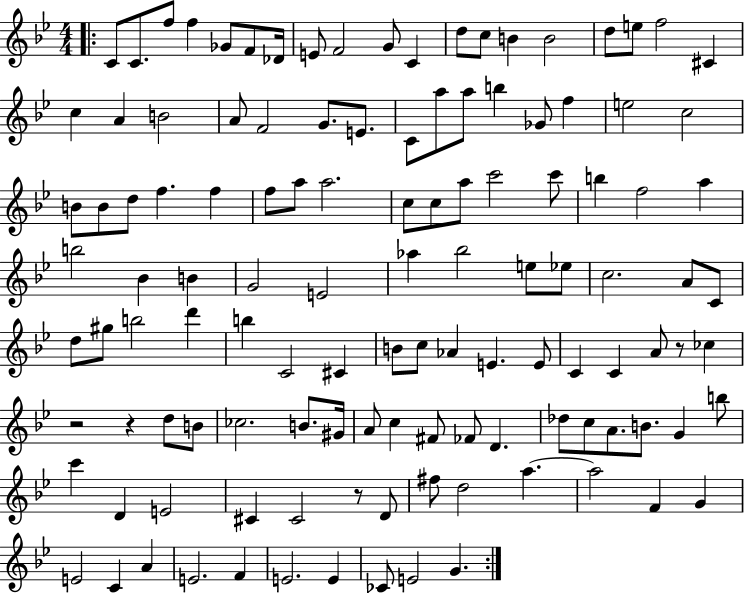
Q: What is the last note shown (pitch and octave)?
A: G4